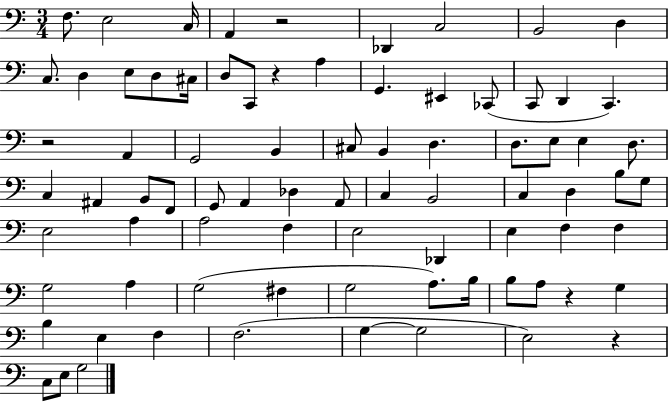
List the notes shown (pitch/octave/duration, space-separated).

F3/e. E3/h C3/s A2/q R/h Db2/q C3/h B2/h D3/q C3/e. D3/q E3/e D3/e C#3/s D3/e C2/e R/q A3/q G2/q. E#2/q Cb2/e C2/e D2/q C2/q. R/h A2/q G2/h B2/q C#3/e B2/q D3/q. D3/e. E3/e E3/q D3/e. C3/q A#2/q B2/e F2/e G2/e A2/q Db3/q A2/e C3/q B2/h C3/q D3/q B3/e G3/e E3/h A3/q A3/h F3/q E3/h Db2/q E3/q F3/q F3/q G3/h A3/q G3/h F#3/q G3/h A3/e. B3/s B3/e A3/e R/q G3/q B3/q E3/q F3/q F3/h. G3/q G3/h E3/h R/q C3/e E3/e G3/h